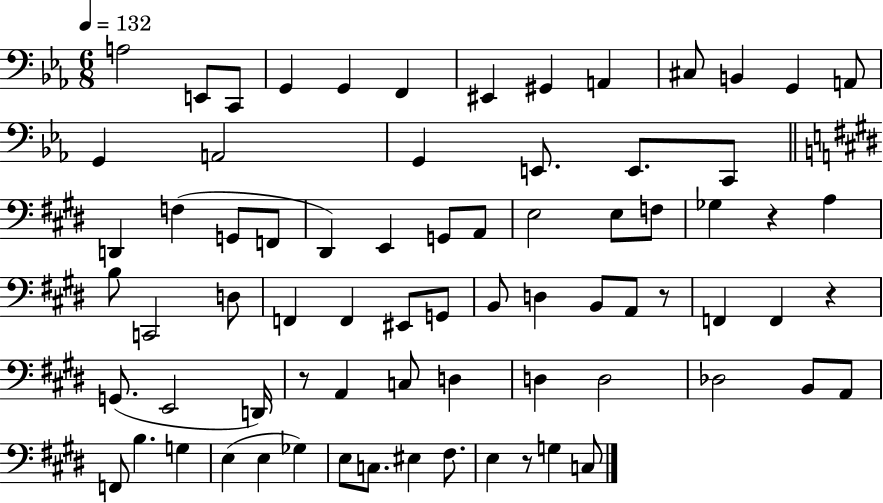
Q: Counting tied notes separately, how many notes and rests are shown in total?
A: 74